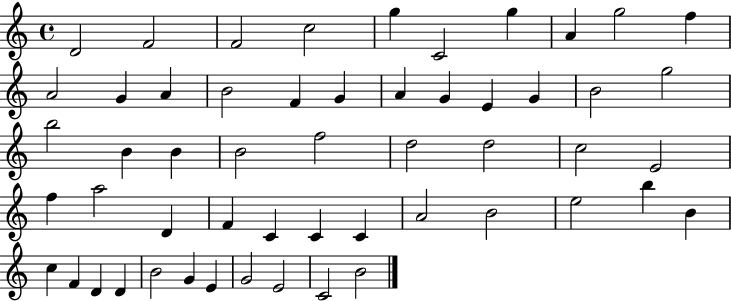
X:1
T:
M:C
L:1/8
K:C
D4 F4 | F4 c4 | g2 C4 g2 | A2 g4 f2 |
A4 G2 A2 | B4 F2 G2 | A2 G2 E2 G2 | B4 g4 |
b4 B2 B2 | B4 f4 | d4 d4 | c4 E4 |
f2 a4 D2 | F2 C2 C2 C2 | A4 B4 | e4 b2 B2 |
c2 F2 D2 D2 | B4 G2 E2 | G4 E4 | C4 B4 |]